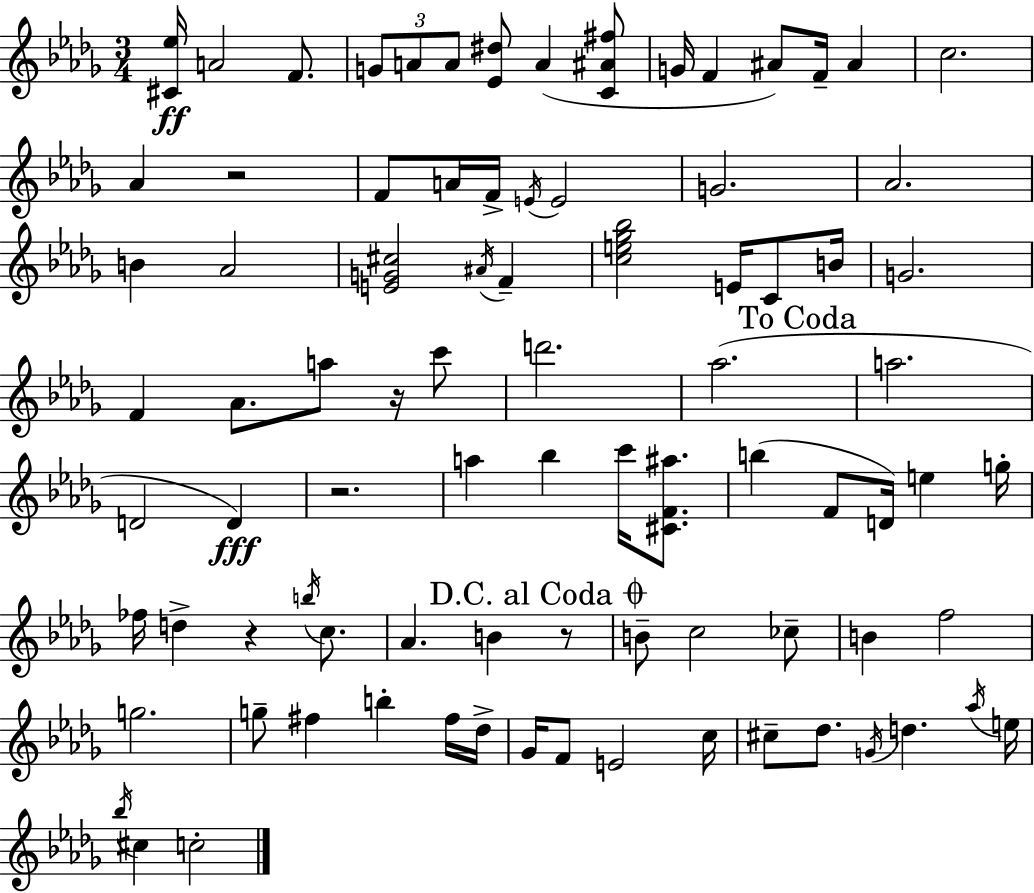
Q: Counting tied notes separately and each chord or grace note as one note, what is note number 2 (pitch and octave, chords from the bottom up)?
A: A4